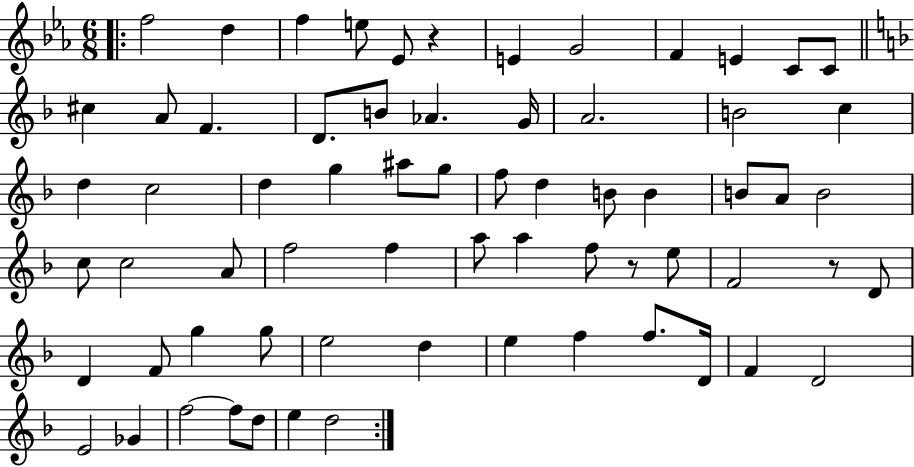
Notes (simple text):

F5/h D5/q F5/q E5/e Eb4/e R/q E4/q G4/h F4/q E4/q C4/e C4/e C#5/q A4/e F4/q. D4/e. B4/e Ab4/q. G4/s A4/h. B4/h C5/q D5/q C5/h D5/q G5/q A#5/e G5/e F5/e D5/q B4/e B4/q B4/e A4/e B4/h C5/e C5/h A4/e F5/h F5/q A5/e A5/q F5/e R/e E5/e F4/h R/e D4/e D4/q F4/e G5/q G5/e E5/h D5/q E5/q F5/q F5/e. D4/s F4/q D4/h E4/h Gb4/q F5/h F5/e D5/e E5/q D5/h